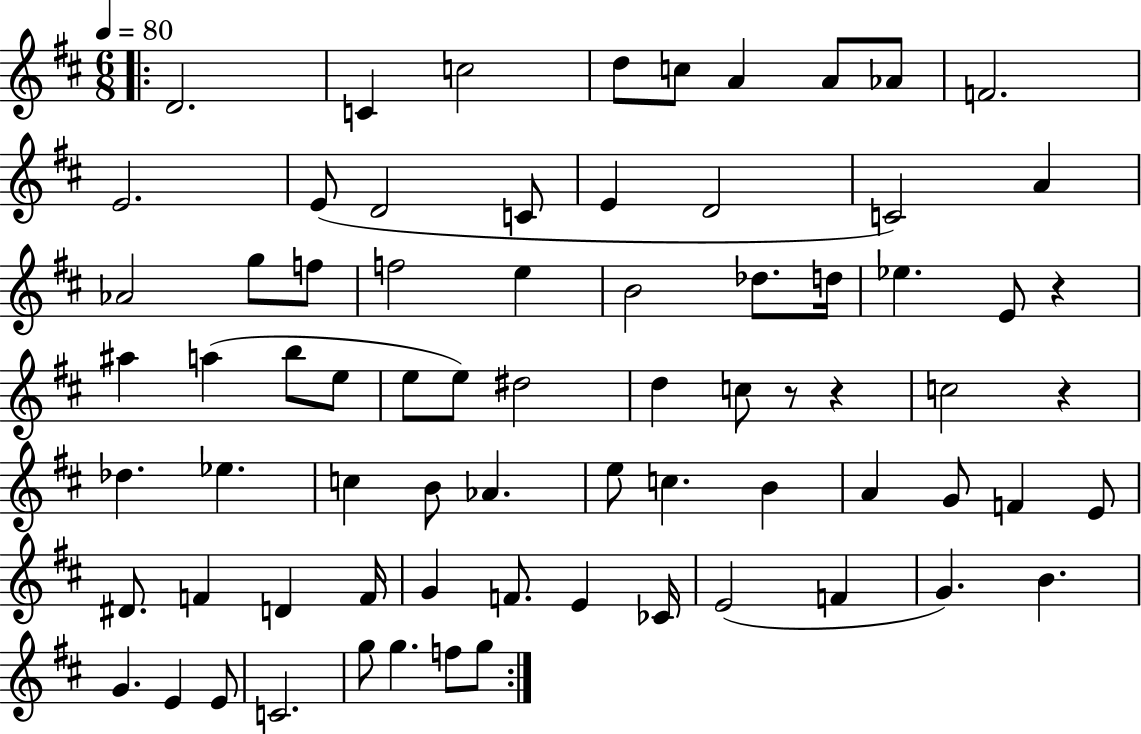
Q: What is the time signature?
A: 6/8